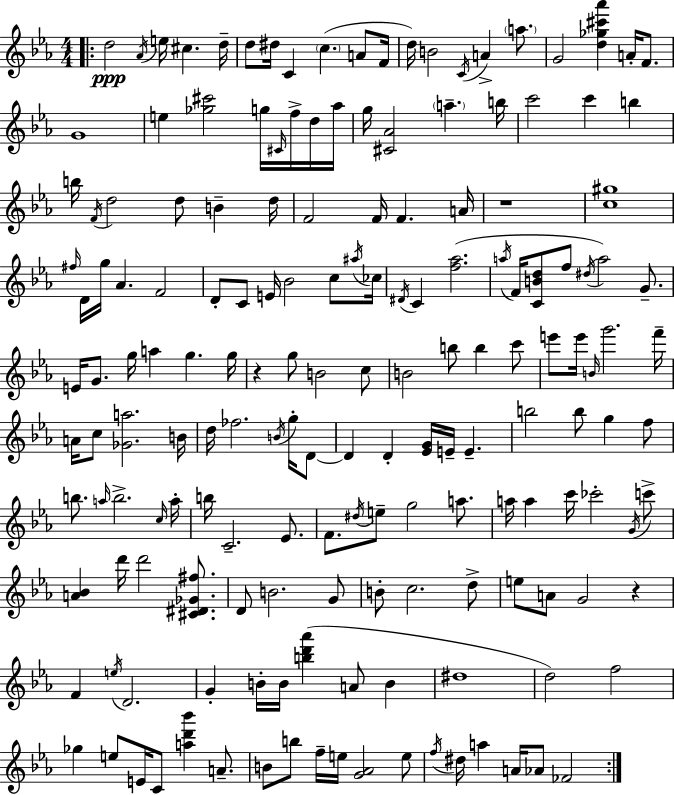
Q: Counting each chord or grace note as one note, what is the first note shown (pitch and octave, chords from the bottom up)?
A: D5